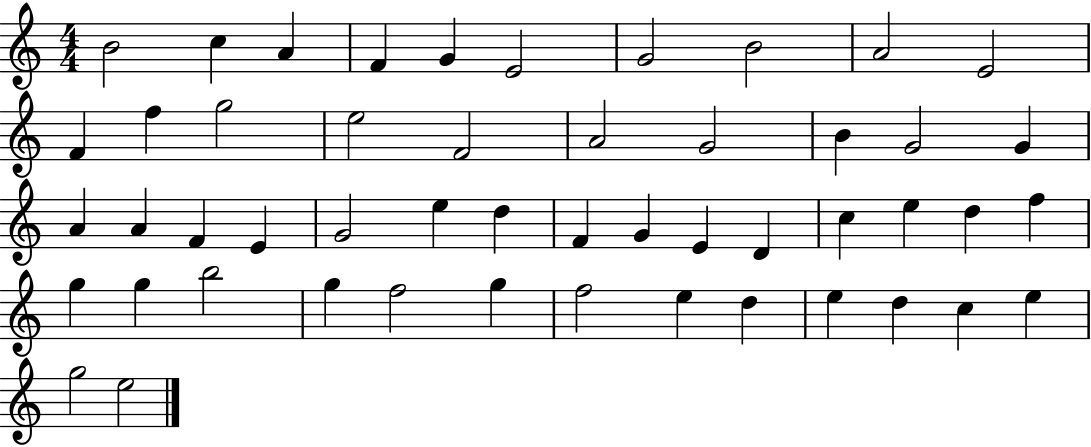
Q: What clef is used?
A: treble